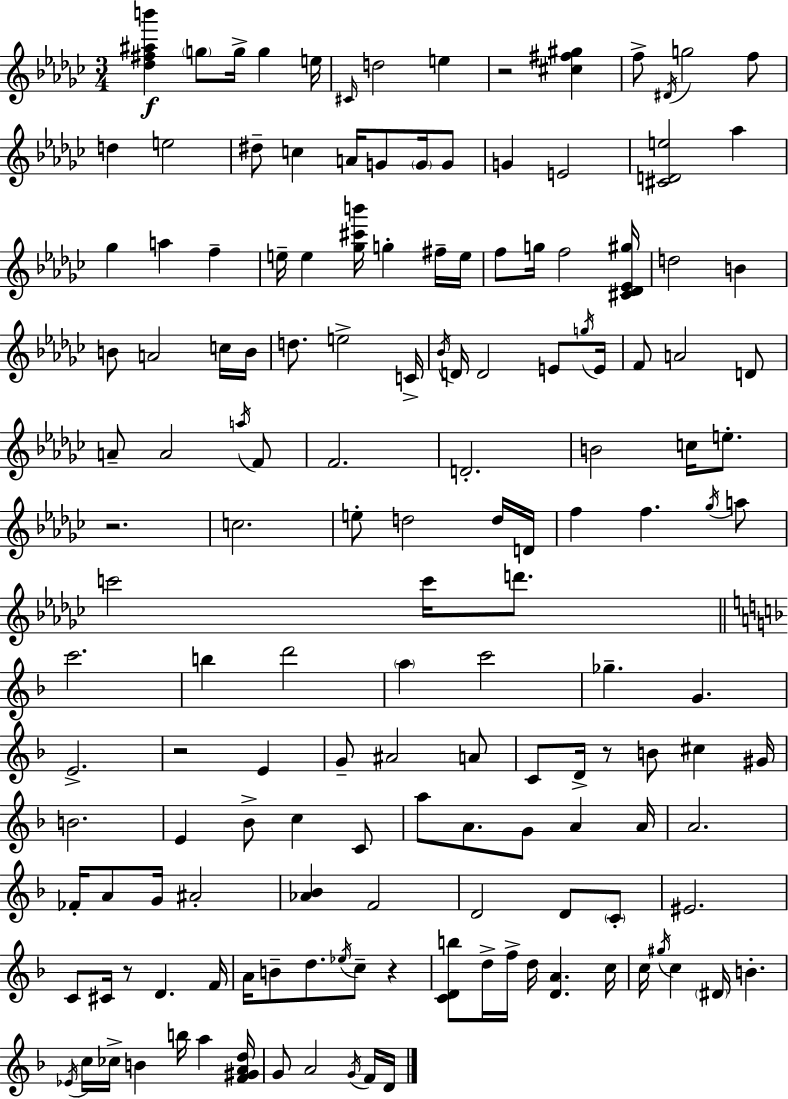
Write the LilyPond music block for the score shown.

{
  \clef treble
  \numericTimeSignature
  \time 3/4
  \key ees \minor
  <des'' fis'' ais'' b'''>4\f \parenthesize g''8 g''16-> g''4 e''16 | \grace { cis'16 } d''2 e''4 | r2 <cis'' fis'' gis''>4 | f''8-> \acciaccatura { dis'16 } g''2 f''8 | \break d''4 e''2 | dis''8-- c''4 a'16 g'8 \parenthesize g'16 g'8 | g'4 e'2 | <cis' d' e''>2 aes''4 | \break ges''4 a''4 f''4-- | e''16-- e''4 <ges'' cis''' b'''>16 g''4-. fis''16-- e''16 | f''8 g''16 f''2 <cis' des' ees' gis''>16 | d''2 b'4 | \break b'8 a'2 c''16 b'16 | d''8. e''2-> c'16-> | \acciaccatura { bes'16 } d'16 d'2 e'8 \acciaccatura { g''16 } e'16 | f'8 a'2 d'8 | \break a'8-- a'2 \acciaccatura { a''16 } f'8 | f'2. | d'2.-. | b'2 c''16 e''8.-. | \break r2. | c''2. | e''8-. d''2 d''16 d'16 | f''4 f''4. \acciaccatura { ges''16 } a''8 | \break c'''2 c'''16 d'''8. | \bar "||" \break \key d \minor c'''2. | b''4 d'''2 | \parenthesize a''4 c'''2 | ges''4.-- g'4. | \break e'2.-> | r2 e'4 | g'8-- ais'2 a'8 | c'8 d'16-> r8 b'8 cis''4 gis'16 | \break b'2. | e'4 bes'8-> c''4 c'8 | a''8 a'8. g'8 a'4 a'16 | a'2. | \break fes'16-. a'8 g'16 ais'2-. | <aes' bes'>4 f'2 | d'2 d'8 \parenthesize c'8-. | eis'2. | \break c'8 cis'16 r8 d'4. f'16 | a'16 b'8-- d''8. \acciaccatura { ees''16 } c''8-- r4 | <c' d' b''>8 d''16-> f''16-> d''16 <d' a'>4. c''16 | c''16 \acciaccatura { gis''16 } c''4 \parenthesize dis'16 b'4.-. | \break \acciaccatura { ees'16 } c''16 ces''16-> b'4 b''16 a''4 <f' gis' a' d''>16 | g'8 a'2 \acciaccatura { g'16 } f'16 d'16 | \bar "|."
}